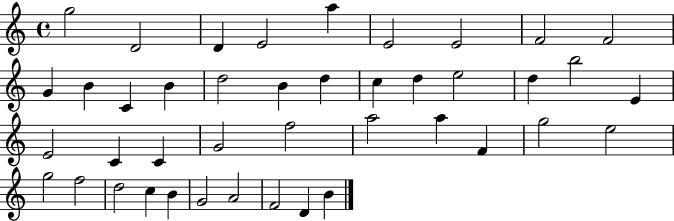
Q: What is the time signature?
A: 4/4